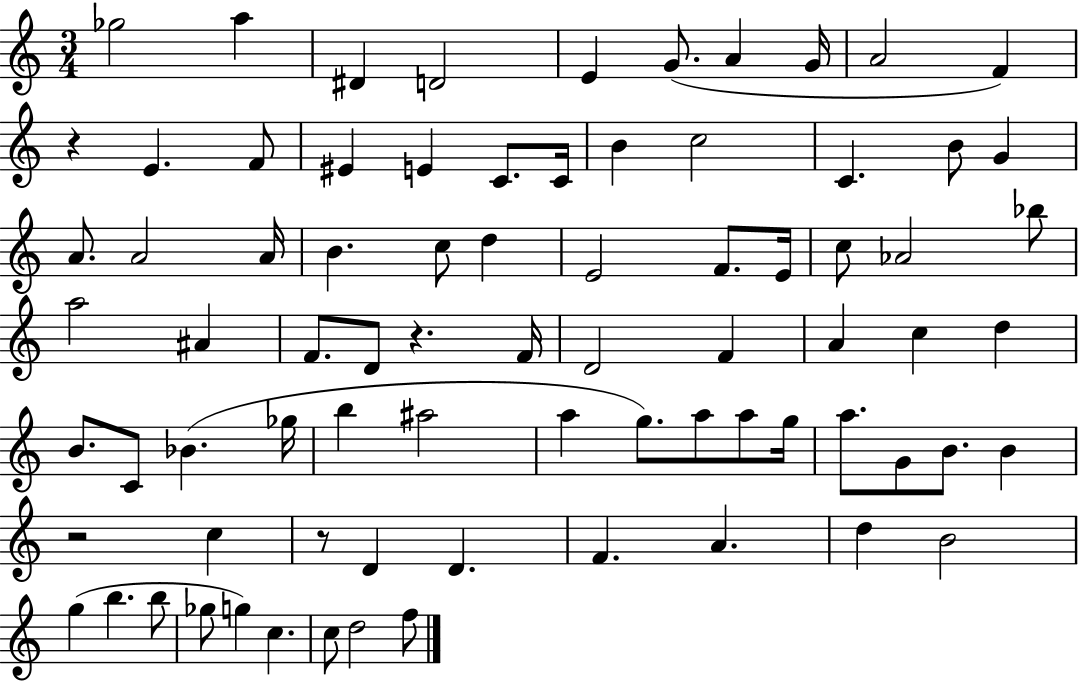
{
  \clef treble
  \numericTimeSignature
  \time 3/4
  \key c \major
  ges''2 a''4 | dis'4 d'2 | e'4 g'8.( a'4 g'16 | a'2 f'4) | \break r4 e'4. f'8 | eis'4 e'4 c'8. c'16 | b'4 c''2 | c'4. b'8 g'4 | \break a'8. a'2 a'16 | b'4. c''8 d''4 | e'2 f'8. e'16 | c''8 aes'2 bes''8 | \break a''2 ais'4 | f'8. d'8 r4. f'16 | d'2 f'4 | a'4 c''4 d''4 | \break b'8. c'8 bes'4.( ges''16 | b''4 ais''2 | a''4 g''8.) a''8 a''8 g''16 | a''8. g'8 b'8. b'4 | \break r2 c''4 | r8 d'4 d'4. | f'4. a'4. | d''4 b'2 | \break g''4( b''4. b''8 | ges''8 g''4) c''4. | c''8 d''2 f''8 | \bar "|."
}